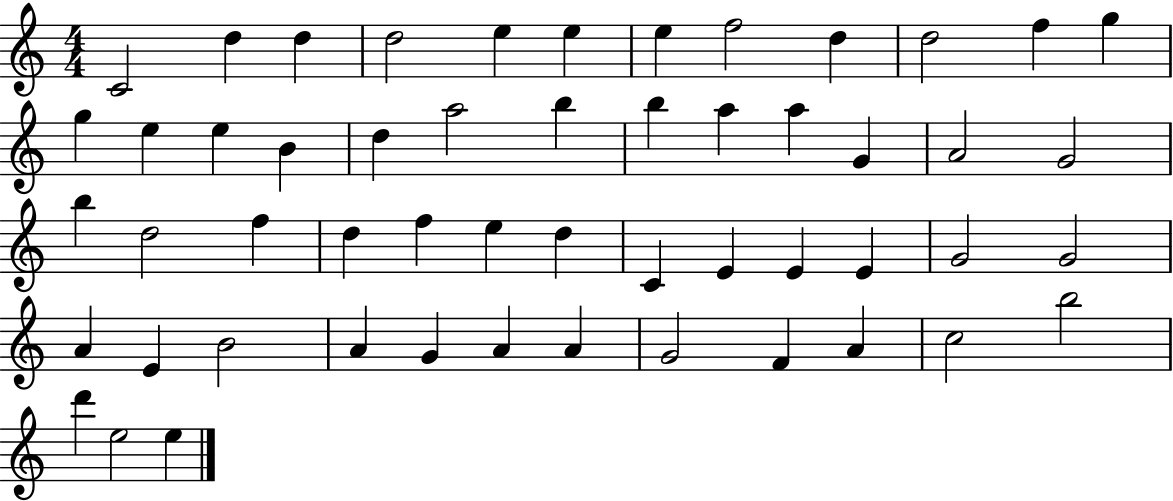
{
  \clef treble
  \numericTimeSignature
  \time 4/4
  \key c \major
  c'2 d''4 d''4 | d''2 e''4 e''4 | e''4 f''2 d''4 | d''2 f''4 g''4 | \break g''4 e''4 e''4 b'4 | d''4 a''2 b''4 | b''4 a''4 a''4 g'4 | a'2 g'2 | \break b''4 d''2 f''4 | d''4 f''4 e''4 d''4 | c'4 e'4 e'4 e'4 | g'2 g'2 | \break a'4 e'4 b'2 | a'4 g'4 a'4 a'4 | g'2 f'4 a'4 | c''2 b''2 | \break d'''4 e''2 e''4 | \bar "|."
}